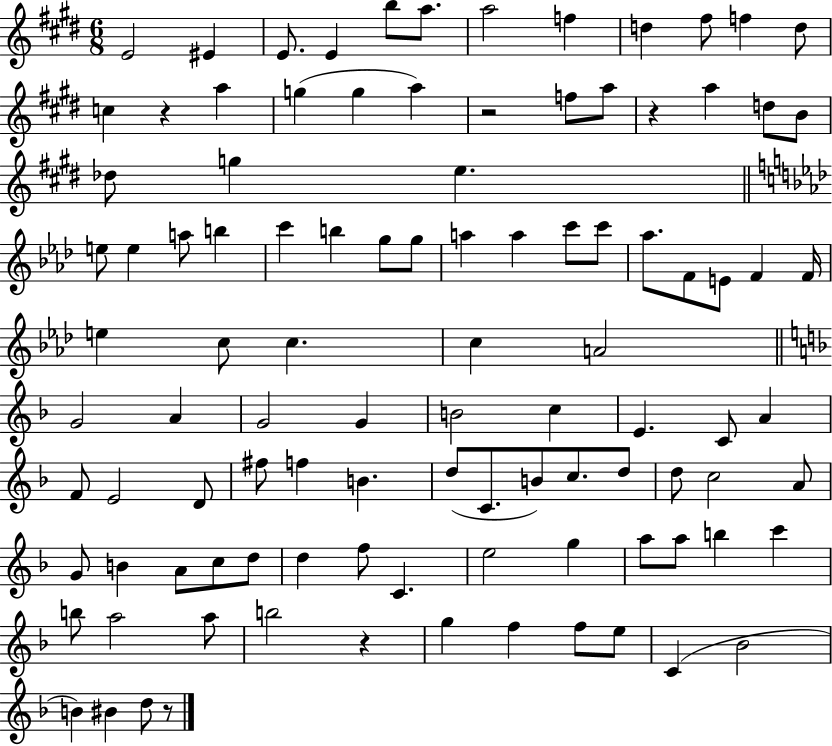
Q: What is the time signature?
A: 6/8